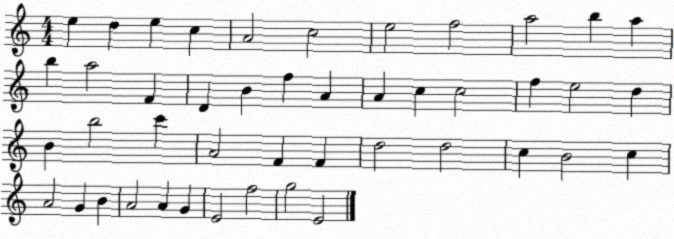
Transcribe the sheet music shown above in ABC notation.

X:1
T:
M:4/4
L:1/8
K:C
e2 d2 e2 c2 | A4 c4 | e4 f4 | a4 b2 a2 |
b2 a4 F2 | D2 B2 f2 A2 | A2 c2 c4 | f2 e4 d2 |
B2 b4 c'2 | A4 F2 F2 | d4 d4 | c2 B4 c2 |
A4 G2 B2 | A4 A2 G2 | E4 f4 | g4 E4 |]